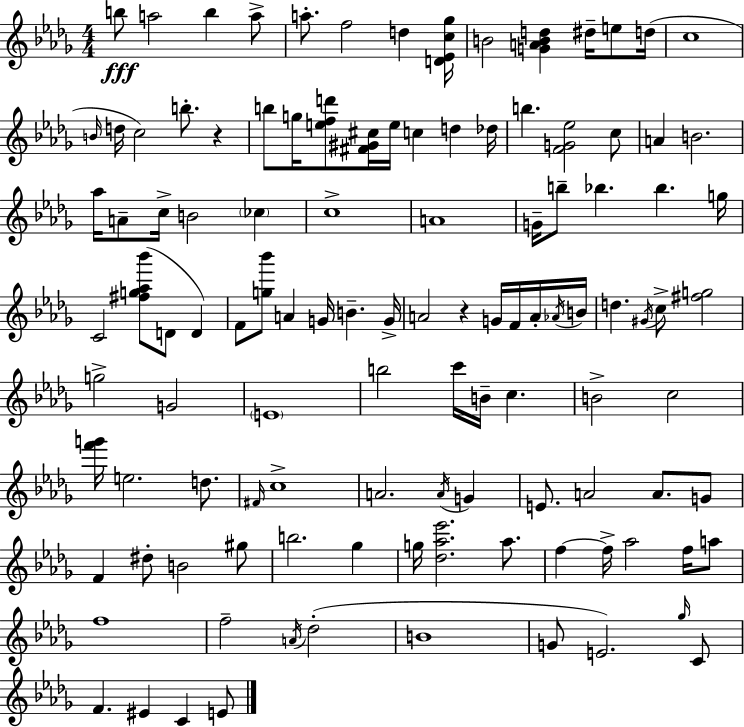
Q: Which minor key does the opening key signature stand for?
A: Bb minor